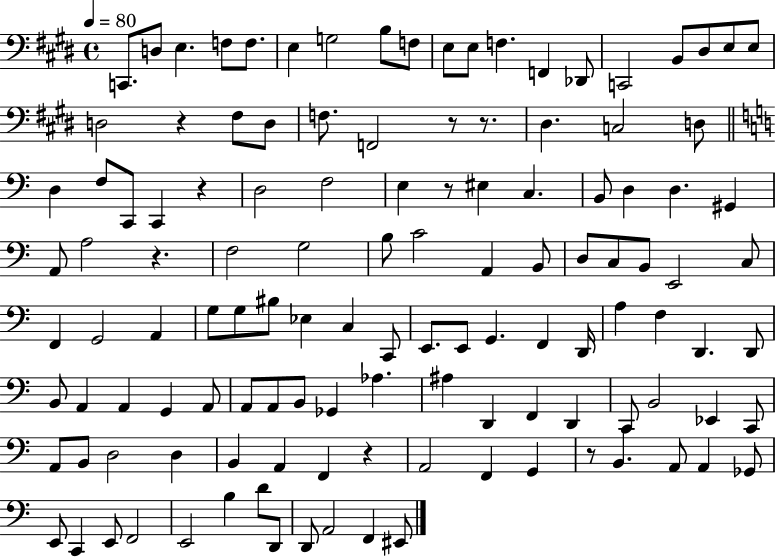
{
  \clef bass
  \time 4/4
  \defaultTimeSignature
  \key e \major
  \tempo 4 = 80
  c,8. d8 e4. f8 f8. | e4 g2 b8 f8 | e8 e8 f4. f,4 des,8 | c,2 b,8 dis8 e8 e8 | \break d2 r4 fis8 d8 | f8. f,2 r8 r8. | dis4. c2 d8 | \bar "||" \break \key c \major d4 f8 c,8 c,4 r4 | d2 f2 | e4 r8 eis4 c4. | b,8 d4 d4. gis,4 | \break a,8 a2 r4. | f2 g2 | b8 c'2 a,4 b,8 | d8 c8 b,8 e,2 c8 | \break f,4 g,2 a,4 | g8 g8 bis8 ees4 c4 c,8 | e,8. e,8 g,4. f,4 d,16 | a4 f4 d,4. d,8 | \break b,8 a,4 a,4 g,4 a,8 | a,8 a,8 b,8 ges,4 aes4. | ais4 d,4 f,4 d,4 | c,8 b,2 ees,4 c,8 | \break a,8 b,8 d2 d4 | b,4 a,4 f,4 r4 | a,2 f,4 g,4 | r8 b,4. a,8 a,4 ges,8 | \break e,8 c,4 e,8 f,2 | e,2 b4 d'8 d,8 | d,8 a,2 f,4 eis,8 | \bar "|."
}